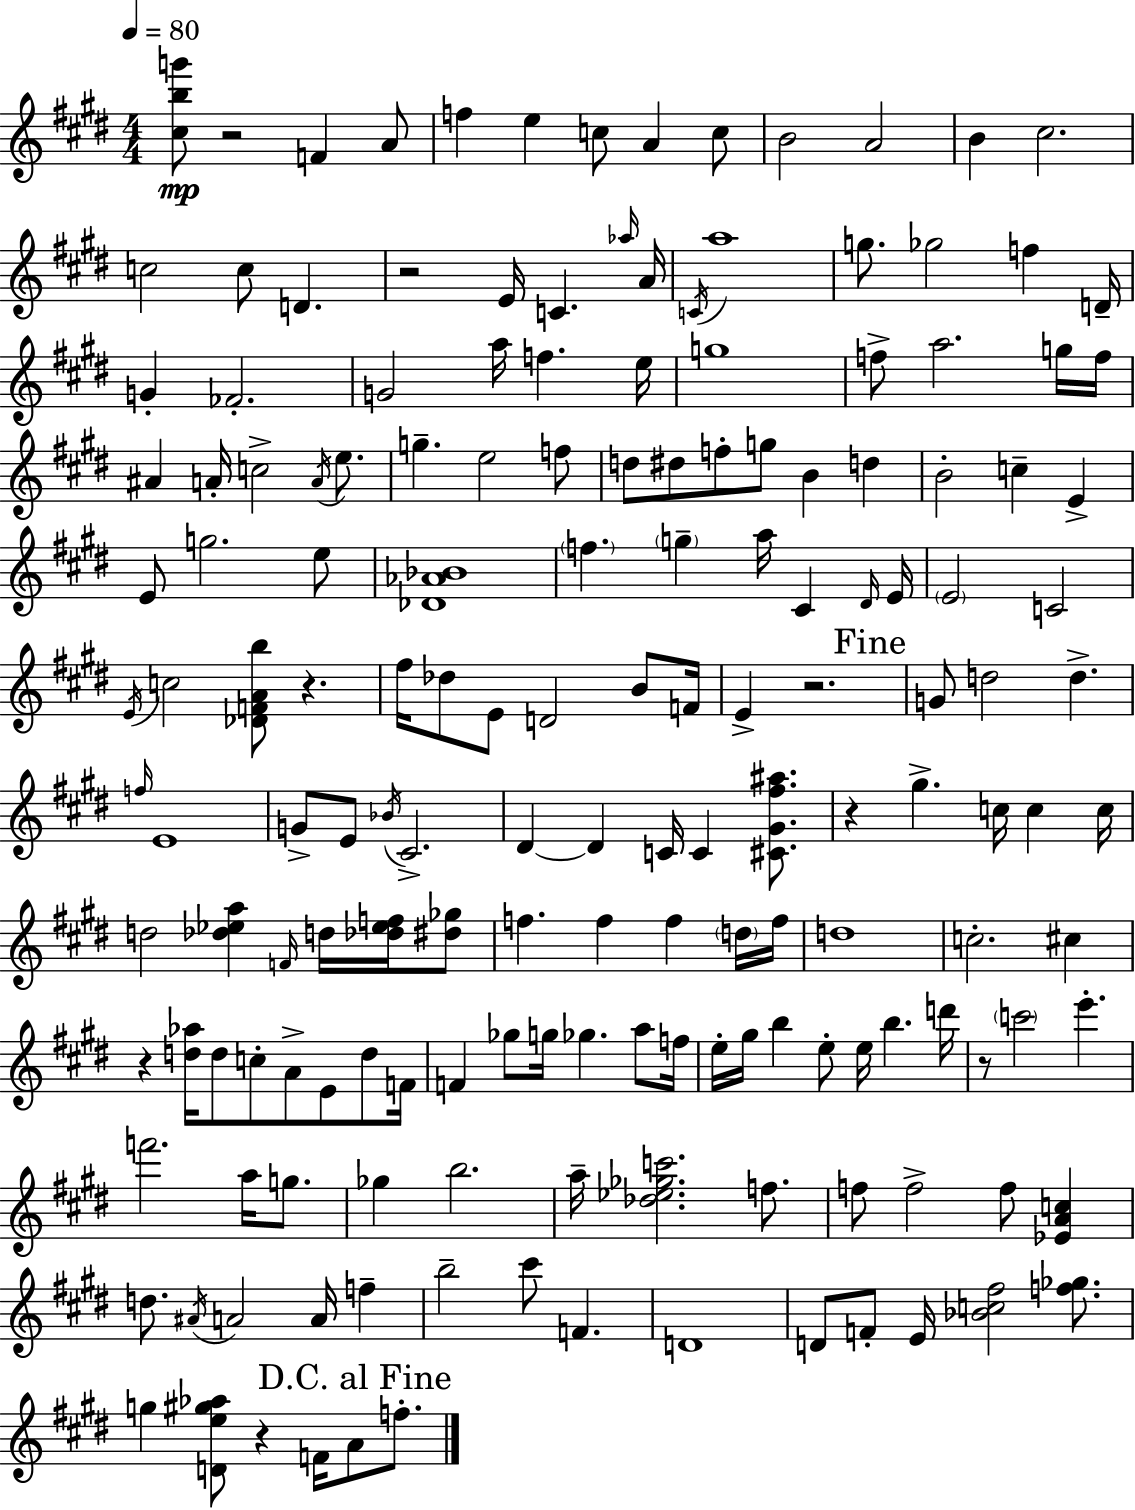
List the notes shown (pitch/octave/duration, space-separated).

[C#5,B5,G6]/e R/h F4/q A4/e F5/q E5/q C5/e A4/q C5/e B4/h A4/h B4/q C#5/h. C5/h C5/e D4/q. R/h E4/s C4/q. {Ab5/s} A4/s {C4/s} A5/w G5/e. Gb5/h F5/q D4/s G4/q Fb4/h. G4/h A5/s F5/q. E5/s G5/w F5/e A5/h. G5/s F5/s A#4/q A4/s C5/h {A4/s} E5/e. G5/q. E5/h F5/e D5/e D#5/e F5/e G5/e B4/q D5/q B4/h C5/q E4/q E4/e G5/h. E5/e [Db4,Ab4,Bb4]/w F5/q. G5/q A5/s C#4/q {D#4/s} E4/s E4/h C4/h {E4/s} C5/h [Db4,F4,A4,B5]/e R/q. F#5/s Db5/e E4/e D4/h B4/e F4/s E4/q R/h. G4/e D5/h D5/q. {F5/s} E4/w G4/e E4/e {Bb4/s} C#4/h. D#4/q D#4/q C4/s C4/q [C#4,G#4,F#5,A#5]/e. R/q G#5/q. C5/s C5/q C5/s D5/h [Db5,Eb5,A5]/q {F4/s} D5/s [Db5,Eb5,F5]/s [D#5,Gb5]/e F5/q. F5/q F5/q D5/s F5/s D5/w C5/h. C#5/q R/q [D5,Ab5]/s D5/e C5/e A4/e E4/e D5/e F4/s F4/q Gb5/e G5/s Gb5/q. A5/e F5/s E5/s G#5/s B5/q E5/e E5/s B5/q. D6/s R/e C6/h E6/q. F6/h. A5/s G5/e. Gb5/q B5/h. A5/s [Db5,Eb5,Gb5,C6]/h. F5/e. F5/e F5/h F5/e [Eb4,A4,C5]/q D5/e. {A#4/s} A4/h A4/s F5/q B5/h C#6/e F4/q. D4/w D4/e F4/e E4/s [Bb4,C5,F#5]/h [F5,Gb5]/e. G5/q [D4,E5,G#5,Ab5]/e R/q F4/s A4/e F5/e.